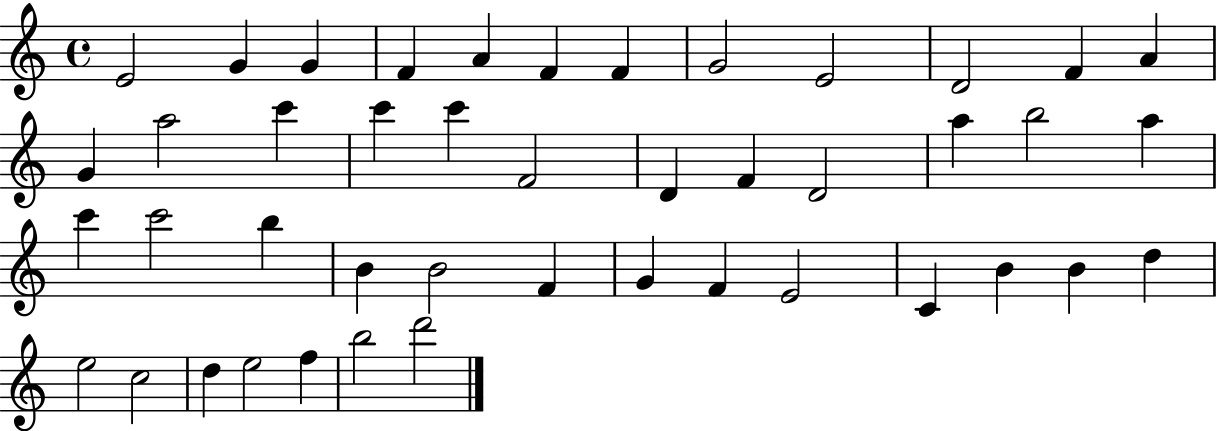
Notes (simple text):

E4/h G4/q G4/q F4/q A4/q F4/q F4/q G4/h E4/h D4/h F4/q A4/q G4/q A5/h C6/q C6/q C6/q F4/h D4/q F4/q D4/h A5/q B5/h A5/q C6/q C6/h B5/q B4/q B4/h F4/q G4/q F4/q E4/h C4/q B4/q B4/q D5/q E5/h C5/h D5/q E5/h F5/q B5/h D6/h